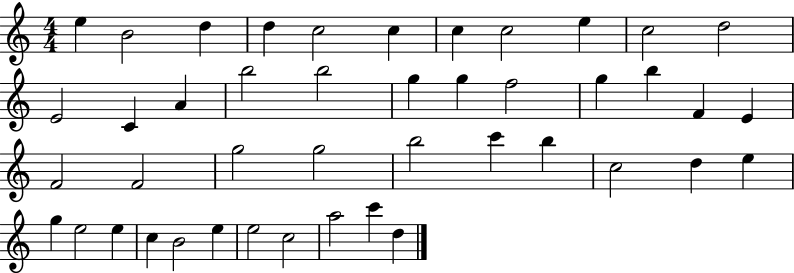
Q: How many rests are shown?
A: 0